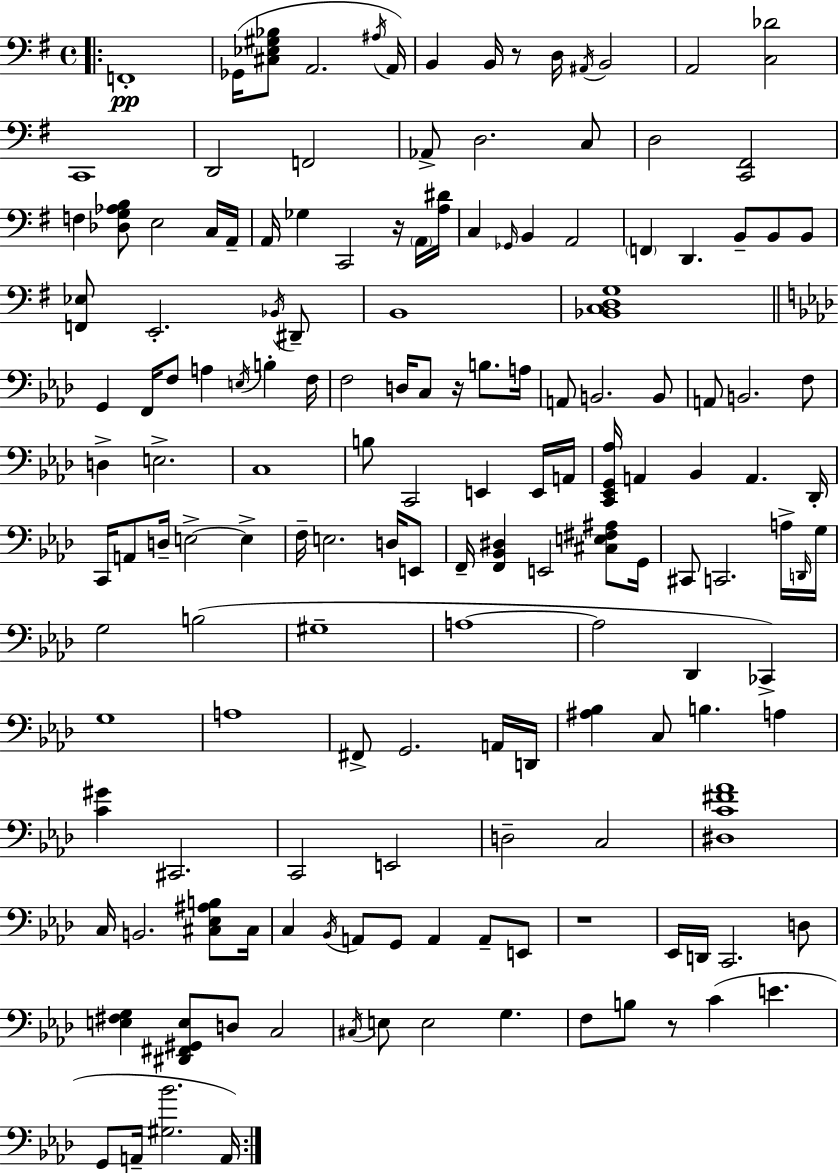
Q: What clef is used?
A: bass